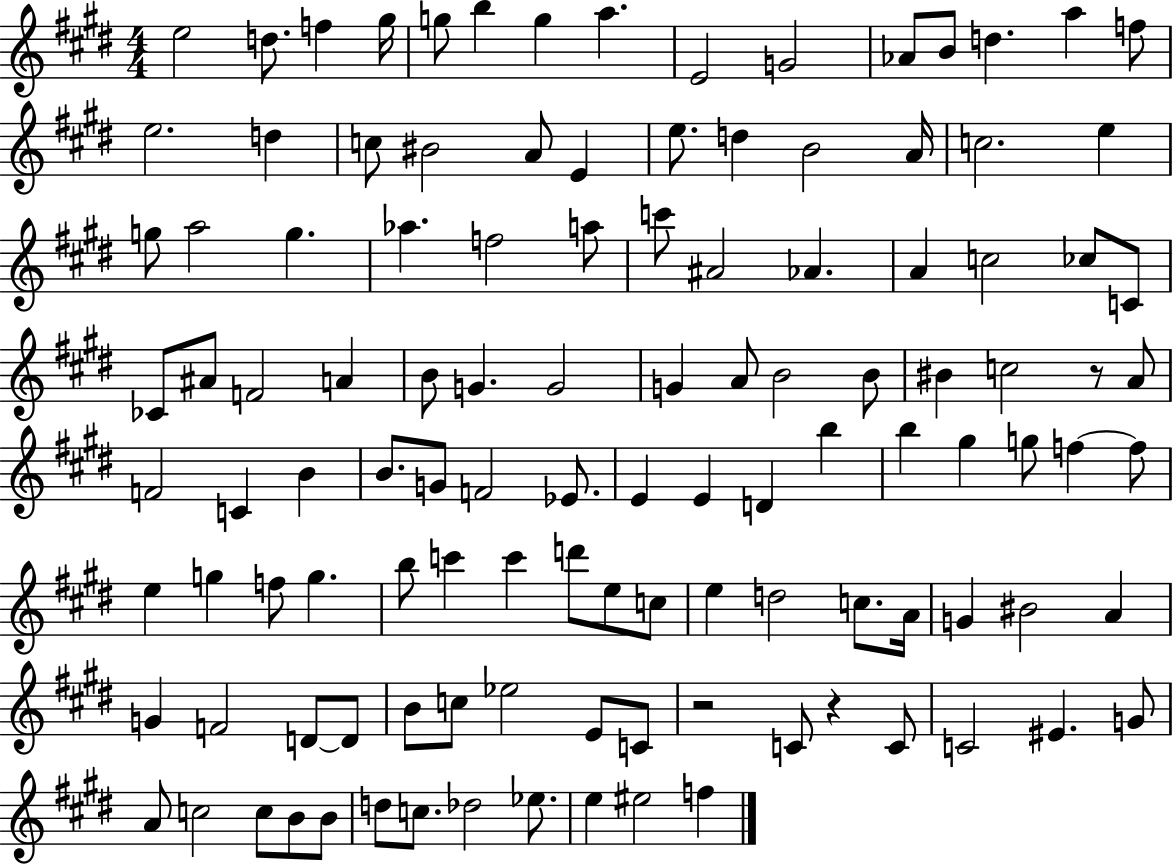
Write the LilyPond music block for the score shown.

{
  \clef treble
  \numericTimeSignature
  \time 4/4
  \key e \major
  e''2 d''8. f''4 gis''16 | g''8 b''4 g''4 a''4. | e'2 g'2 | aes'8 b'8 d''4. a''4 f''8 | \break e''2. d''4 | c''8 bis'2 a'8 e'4 | e''8. d''4 b'2 a'16 | c''2. e''4 | \break g''8 a''2 g''4. | aes''4. f''2 a''8 | c'''8 ais'2 aes'4. | a'4 c''2 ces''8 c'8 | \break ces'8 ais'8 f'2 a'4 | b'8 g'4. g'2 | g'4 a'8 b'2 b'8 | bis'4 c''2 r8 a'8 | \break f'2 c'4 b'4 | b'8. g'8 f'2 ees'8. | e'4 e'4 d'4 b''4 | b''4 gis''4 g''8 f''4~ f''8 | \break e''4 g''4 f''8 g''4. | b''8 c'''4 c'''4 d'''8 e''8 c''8 | e''4 d''2 c''8. a'16 | g'4 bis'2 a'4 | \break g'4 f'2 d'8~ d'8 | b'8 c''8 ees''2 e'8 c'8 | r2 c'8 r4 c'8 | c'2 eis'4. g'8 | \break a'8 c''2 c''8 b'8 b'8 | d''8 c''8. des''2 ees''8. | e''4 eis''2 f''4 | \bar "|."
}